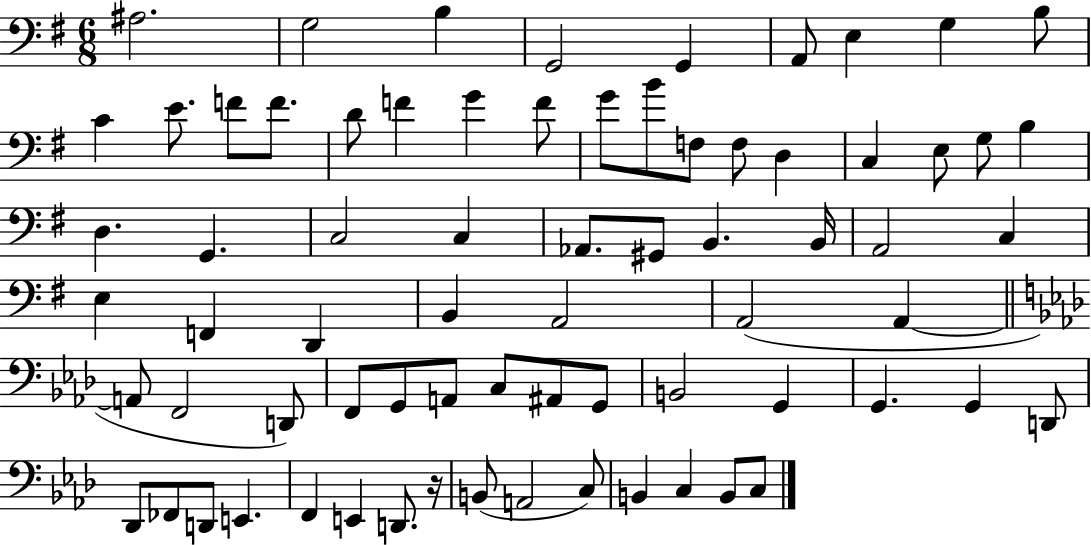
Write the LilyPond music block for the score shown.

{
  \clef bass
  \numericTimeSignature
  \time 6/8
  \key g \major
  ais2. | g2 b4 | g,2 g,4 | a,8 e4 g4 b8 | \break c'4 e'8. f'8 f'8. | d'8 f'4 g'4 f'8 | g'8 b'8 f8 f8 d4 | c4 e8 g8 b4 | \break d4. g,4. | c2 c4 | aes,8. gis,8 b,4. b,16 | a,2 c4 | \break e4 f,4 d,4 | b,4 a,2 | a,2( a,4~ | \bar "||" \break \key aes \major a,8 f,2 d,8) | f,8 g,8 a,8 c8 ais,8 g,8 | b,2 g,4 | g,4. g,4 d,8 | \break des,8 fes,8 d,8 e,4. | f,4 e,4 d,8. r16 | b,8( a,2 c8) | b,4 c4 b,8 c8 | \break \bar "|."
}